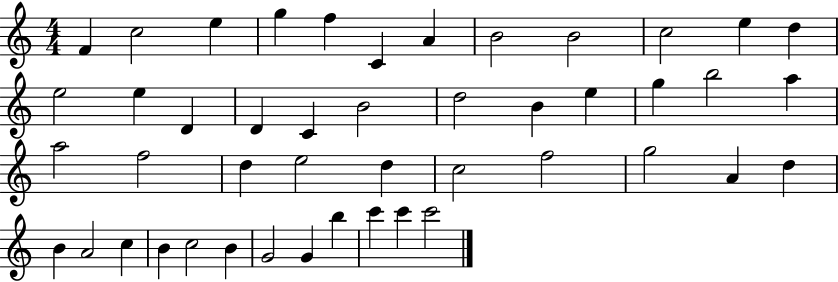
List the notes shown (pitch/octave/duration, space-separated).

F4/q C5/h E5/q G5/q F5/q C4/q A4/q B4/h B4/h C5/h E5/q D5/q E5/h E5/q D4/q D4/q C4/q B4/h D5/h B4/q E5/q G5/q B5/h A5/q A5/h F5/h D5/q E5/h D5/q C5/h F5/h G5/h A4/q D5/q B4/q A4/h C5/q B4/q C5/h B4/q G4/h G4/q B5/q C6/q C6/q C6/h